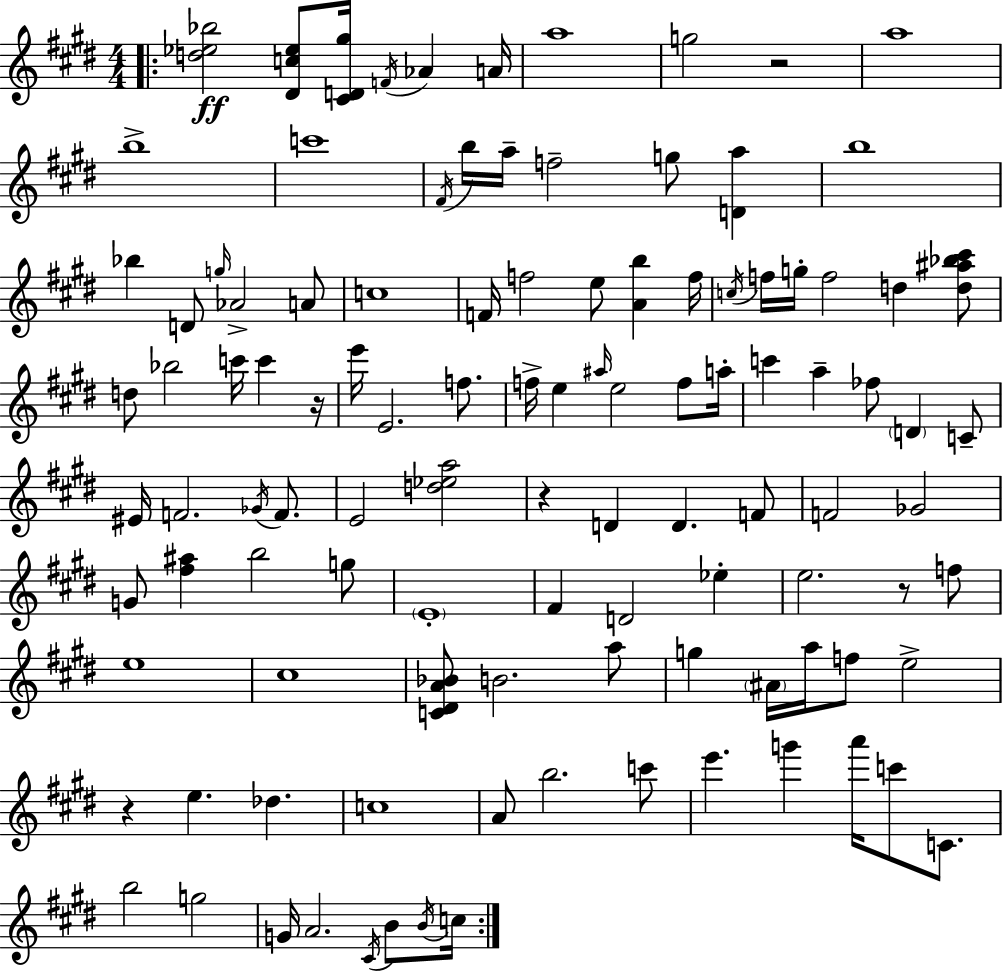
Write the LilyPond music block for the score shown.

{
  \clef treble
  \numericTimeSignature
  \time 4/4
  \key e \major
  \repeat volta 2 { \bar ".|:" <d'' ees'' bes''>2\ff <dis' c'' ees''>8 <cis' d' gis''>16 \acciaccatura { f'16 } aes'4 a'16 | a''1 | g''2 r2 | a''1 | \break b''1-> | c'''1 | \acciaccatura { fis'16 } b''16 a''16-- f''2-- g''8 <d' a''>4 | b''1 | \break bes''4 d'8 \grace { g''16 } aes'2-> a'8 | c''1 | f'16 f''2 e''8 <a' b''>4 f''16 | \acciaccatura { c''16 } f''16 g''16-. f''2 d''4 <d'' ais'' bes'' cis'''>8 | \break d''8 bes''2 c'''16 c'''4 r16 | e'''16 e'2. f''8. | f''16-> e''4 \grace { ais''16 } e''2 f''8 a''16-. | c'''4 a''4-- fes''8 \parenthesize d'4 c'8-- | \break eis'16 f'2. \acciaccatura { ges'16 } f'8. | e'2 <d'' ees'' a''>2 | r4 d'4 d'4. f'8 | f'2 ges'2 | \break g'8 <fis'' ais''>4 b''2 g''8 | \parenthesize e'1-. | fis'4 d'2 ees''4-. | e''2. r8 f''8 | \break e''1 | cis''1 | <c' dis' a' bes'>8 b'2. a''8 | g''4 \parenthesize ais'16 a''16 f''8 e''2-> | \break r4 e''4. des''4. | c''1 | a'8 b''2. c'''8 | e'''4. g'''4 a'''16 c'''8 c'8. | \break b''2 g''2 | g'16 a'2. \acciaccatura { cis'16 } b'8 \acciaccatura { b'16 } c''16 | }
}